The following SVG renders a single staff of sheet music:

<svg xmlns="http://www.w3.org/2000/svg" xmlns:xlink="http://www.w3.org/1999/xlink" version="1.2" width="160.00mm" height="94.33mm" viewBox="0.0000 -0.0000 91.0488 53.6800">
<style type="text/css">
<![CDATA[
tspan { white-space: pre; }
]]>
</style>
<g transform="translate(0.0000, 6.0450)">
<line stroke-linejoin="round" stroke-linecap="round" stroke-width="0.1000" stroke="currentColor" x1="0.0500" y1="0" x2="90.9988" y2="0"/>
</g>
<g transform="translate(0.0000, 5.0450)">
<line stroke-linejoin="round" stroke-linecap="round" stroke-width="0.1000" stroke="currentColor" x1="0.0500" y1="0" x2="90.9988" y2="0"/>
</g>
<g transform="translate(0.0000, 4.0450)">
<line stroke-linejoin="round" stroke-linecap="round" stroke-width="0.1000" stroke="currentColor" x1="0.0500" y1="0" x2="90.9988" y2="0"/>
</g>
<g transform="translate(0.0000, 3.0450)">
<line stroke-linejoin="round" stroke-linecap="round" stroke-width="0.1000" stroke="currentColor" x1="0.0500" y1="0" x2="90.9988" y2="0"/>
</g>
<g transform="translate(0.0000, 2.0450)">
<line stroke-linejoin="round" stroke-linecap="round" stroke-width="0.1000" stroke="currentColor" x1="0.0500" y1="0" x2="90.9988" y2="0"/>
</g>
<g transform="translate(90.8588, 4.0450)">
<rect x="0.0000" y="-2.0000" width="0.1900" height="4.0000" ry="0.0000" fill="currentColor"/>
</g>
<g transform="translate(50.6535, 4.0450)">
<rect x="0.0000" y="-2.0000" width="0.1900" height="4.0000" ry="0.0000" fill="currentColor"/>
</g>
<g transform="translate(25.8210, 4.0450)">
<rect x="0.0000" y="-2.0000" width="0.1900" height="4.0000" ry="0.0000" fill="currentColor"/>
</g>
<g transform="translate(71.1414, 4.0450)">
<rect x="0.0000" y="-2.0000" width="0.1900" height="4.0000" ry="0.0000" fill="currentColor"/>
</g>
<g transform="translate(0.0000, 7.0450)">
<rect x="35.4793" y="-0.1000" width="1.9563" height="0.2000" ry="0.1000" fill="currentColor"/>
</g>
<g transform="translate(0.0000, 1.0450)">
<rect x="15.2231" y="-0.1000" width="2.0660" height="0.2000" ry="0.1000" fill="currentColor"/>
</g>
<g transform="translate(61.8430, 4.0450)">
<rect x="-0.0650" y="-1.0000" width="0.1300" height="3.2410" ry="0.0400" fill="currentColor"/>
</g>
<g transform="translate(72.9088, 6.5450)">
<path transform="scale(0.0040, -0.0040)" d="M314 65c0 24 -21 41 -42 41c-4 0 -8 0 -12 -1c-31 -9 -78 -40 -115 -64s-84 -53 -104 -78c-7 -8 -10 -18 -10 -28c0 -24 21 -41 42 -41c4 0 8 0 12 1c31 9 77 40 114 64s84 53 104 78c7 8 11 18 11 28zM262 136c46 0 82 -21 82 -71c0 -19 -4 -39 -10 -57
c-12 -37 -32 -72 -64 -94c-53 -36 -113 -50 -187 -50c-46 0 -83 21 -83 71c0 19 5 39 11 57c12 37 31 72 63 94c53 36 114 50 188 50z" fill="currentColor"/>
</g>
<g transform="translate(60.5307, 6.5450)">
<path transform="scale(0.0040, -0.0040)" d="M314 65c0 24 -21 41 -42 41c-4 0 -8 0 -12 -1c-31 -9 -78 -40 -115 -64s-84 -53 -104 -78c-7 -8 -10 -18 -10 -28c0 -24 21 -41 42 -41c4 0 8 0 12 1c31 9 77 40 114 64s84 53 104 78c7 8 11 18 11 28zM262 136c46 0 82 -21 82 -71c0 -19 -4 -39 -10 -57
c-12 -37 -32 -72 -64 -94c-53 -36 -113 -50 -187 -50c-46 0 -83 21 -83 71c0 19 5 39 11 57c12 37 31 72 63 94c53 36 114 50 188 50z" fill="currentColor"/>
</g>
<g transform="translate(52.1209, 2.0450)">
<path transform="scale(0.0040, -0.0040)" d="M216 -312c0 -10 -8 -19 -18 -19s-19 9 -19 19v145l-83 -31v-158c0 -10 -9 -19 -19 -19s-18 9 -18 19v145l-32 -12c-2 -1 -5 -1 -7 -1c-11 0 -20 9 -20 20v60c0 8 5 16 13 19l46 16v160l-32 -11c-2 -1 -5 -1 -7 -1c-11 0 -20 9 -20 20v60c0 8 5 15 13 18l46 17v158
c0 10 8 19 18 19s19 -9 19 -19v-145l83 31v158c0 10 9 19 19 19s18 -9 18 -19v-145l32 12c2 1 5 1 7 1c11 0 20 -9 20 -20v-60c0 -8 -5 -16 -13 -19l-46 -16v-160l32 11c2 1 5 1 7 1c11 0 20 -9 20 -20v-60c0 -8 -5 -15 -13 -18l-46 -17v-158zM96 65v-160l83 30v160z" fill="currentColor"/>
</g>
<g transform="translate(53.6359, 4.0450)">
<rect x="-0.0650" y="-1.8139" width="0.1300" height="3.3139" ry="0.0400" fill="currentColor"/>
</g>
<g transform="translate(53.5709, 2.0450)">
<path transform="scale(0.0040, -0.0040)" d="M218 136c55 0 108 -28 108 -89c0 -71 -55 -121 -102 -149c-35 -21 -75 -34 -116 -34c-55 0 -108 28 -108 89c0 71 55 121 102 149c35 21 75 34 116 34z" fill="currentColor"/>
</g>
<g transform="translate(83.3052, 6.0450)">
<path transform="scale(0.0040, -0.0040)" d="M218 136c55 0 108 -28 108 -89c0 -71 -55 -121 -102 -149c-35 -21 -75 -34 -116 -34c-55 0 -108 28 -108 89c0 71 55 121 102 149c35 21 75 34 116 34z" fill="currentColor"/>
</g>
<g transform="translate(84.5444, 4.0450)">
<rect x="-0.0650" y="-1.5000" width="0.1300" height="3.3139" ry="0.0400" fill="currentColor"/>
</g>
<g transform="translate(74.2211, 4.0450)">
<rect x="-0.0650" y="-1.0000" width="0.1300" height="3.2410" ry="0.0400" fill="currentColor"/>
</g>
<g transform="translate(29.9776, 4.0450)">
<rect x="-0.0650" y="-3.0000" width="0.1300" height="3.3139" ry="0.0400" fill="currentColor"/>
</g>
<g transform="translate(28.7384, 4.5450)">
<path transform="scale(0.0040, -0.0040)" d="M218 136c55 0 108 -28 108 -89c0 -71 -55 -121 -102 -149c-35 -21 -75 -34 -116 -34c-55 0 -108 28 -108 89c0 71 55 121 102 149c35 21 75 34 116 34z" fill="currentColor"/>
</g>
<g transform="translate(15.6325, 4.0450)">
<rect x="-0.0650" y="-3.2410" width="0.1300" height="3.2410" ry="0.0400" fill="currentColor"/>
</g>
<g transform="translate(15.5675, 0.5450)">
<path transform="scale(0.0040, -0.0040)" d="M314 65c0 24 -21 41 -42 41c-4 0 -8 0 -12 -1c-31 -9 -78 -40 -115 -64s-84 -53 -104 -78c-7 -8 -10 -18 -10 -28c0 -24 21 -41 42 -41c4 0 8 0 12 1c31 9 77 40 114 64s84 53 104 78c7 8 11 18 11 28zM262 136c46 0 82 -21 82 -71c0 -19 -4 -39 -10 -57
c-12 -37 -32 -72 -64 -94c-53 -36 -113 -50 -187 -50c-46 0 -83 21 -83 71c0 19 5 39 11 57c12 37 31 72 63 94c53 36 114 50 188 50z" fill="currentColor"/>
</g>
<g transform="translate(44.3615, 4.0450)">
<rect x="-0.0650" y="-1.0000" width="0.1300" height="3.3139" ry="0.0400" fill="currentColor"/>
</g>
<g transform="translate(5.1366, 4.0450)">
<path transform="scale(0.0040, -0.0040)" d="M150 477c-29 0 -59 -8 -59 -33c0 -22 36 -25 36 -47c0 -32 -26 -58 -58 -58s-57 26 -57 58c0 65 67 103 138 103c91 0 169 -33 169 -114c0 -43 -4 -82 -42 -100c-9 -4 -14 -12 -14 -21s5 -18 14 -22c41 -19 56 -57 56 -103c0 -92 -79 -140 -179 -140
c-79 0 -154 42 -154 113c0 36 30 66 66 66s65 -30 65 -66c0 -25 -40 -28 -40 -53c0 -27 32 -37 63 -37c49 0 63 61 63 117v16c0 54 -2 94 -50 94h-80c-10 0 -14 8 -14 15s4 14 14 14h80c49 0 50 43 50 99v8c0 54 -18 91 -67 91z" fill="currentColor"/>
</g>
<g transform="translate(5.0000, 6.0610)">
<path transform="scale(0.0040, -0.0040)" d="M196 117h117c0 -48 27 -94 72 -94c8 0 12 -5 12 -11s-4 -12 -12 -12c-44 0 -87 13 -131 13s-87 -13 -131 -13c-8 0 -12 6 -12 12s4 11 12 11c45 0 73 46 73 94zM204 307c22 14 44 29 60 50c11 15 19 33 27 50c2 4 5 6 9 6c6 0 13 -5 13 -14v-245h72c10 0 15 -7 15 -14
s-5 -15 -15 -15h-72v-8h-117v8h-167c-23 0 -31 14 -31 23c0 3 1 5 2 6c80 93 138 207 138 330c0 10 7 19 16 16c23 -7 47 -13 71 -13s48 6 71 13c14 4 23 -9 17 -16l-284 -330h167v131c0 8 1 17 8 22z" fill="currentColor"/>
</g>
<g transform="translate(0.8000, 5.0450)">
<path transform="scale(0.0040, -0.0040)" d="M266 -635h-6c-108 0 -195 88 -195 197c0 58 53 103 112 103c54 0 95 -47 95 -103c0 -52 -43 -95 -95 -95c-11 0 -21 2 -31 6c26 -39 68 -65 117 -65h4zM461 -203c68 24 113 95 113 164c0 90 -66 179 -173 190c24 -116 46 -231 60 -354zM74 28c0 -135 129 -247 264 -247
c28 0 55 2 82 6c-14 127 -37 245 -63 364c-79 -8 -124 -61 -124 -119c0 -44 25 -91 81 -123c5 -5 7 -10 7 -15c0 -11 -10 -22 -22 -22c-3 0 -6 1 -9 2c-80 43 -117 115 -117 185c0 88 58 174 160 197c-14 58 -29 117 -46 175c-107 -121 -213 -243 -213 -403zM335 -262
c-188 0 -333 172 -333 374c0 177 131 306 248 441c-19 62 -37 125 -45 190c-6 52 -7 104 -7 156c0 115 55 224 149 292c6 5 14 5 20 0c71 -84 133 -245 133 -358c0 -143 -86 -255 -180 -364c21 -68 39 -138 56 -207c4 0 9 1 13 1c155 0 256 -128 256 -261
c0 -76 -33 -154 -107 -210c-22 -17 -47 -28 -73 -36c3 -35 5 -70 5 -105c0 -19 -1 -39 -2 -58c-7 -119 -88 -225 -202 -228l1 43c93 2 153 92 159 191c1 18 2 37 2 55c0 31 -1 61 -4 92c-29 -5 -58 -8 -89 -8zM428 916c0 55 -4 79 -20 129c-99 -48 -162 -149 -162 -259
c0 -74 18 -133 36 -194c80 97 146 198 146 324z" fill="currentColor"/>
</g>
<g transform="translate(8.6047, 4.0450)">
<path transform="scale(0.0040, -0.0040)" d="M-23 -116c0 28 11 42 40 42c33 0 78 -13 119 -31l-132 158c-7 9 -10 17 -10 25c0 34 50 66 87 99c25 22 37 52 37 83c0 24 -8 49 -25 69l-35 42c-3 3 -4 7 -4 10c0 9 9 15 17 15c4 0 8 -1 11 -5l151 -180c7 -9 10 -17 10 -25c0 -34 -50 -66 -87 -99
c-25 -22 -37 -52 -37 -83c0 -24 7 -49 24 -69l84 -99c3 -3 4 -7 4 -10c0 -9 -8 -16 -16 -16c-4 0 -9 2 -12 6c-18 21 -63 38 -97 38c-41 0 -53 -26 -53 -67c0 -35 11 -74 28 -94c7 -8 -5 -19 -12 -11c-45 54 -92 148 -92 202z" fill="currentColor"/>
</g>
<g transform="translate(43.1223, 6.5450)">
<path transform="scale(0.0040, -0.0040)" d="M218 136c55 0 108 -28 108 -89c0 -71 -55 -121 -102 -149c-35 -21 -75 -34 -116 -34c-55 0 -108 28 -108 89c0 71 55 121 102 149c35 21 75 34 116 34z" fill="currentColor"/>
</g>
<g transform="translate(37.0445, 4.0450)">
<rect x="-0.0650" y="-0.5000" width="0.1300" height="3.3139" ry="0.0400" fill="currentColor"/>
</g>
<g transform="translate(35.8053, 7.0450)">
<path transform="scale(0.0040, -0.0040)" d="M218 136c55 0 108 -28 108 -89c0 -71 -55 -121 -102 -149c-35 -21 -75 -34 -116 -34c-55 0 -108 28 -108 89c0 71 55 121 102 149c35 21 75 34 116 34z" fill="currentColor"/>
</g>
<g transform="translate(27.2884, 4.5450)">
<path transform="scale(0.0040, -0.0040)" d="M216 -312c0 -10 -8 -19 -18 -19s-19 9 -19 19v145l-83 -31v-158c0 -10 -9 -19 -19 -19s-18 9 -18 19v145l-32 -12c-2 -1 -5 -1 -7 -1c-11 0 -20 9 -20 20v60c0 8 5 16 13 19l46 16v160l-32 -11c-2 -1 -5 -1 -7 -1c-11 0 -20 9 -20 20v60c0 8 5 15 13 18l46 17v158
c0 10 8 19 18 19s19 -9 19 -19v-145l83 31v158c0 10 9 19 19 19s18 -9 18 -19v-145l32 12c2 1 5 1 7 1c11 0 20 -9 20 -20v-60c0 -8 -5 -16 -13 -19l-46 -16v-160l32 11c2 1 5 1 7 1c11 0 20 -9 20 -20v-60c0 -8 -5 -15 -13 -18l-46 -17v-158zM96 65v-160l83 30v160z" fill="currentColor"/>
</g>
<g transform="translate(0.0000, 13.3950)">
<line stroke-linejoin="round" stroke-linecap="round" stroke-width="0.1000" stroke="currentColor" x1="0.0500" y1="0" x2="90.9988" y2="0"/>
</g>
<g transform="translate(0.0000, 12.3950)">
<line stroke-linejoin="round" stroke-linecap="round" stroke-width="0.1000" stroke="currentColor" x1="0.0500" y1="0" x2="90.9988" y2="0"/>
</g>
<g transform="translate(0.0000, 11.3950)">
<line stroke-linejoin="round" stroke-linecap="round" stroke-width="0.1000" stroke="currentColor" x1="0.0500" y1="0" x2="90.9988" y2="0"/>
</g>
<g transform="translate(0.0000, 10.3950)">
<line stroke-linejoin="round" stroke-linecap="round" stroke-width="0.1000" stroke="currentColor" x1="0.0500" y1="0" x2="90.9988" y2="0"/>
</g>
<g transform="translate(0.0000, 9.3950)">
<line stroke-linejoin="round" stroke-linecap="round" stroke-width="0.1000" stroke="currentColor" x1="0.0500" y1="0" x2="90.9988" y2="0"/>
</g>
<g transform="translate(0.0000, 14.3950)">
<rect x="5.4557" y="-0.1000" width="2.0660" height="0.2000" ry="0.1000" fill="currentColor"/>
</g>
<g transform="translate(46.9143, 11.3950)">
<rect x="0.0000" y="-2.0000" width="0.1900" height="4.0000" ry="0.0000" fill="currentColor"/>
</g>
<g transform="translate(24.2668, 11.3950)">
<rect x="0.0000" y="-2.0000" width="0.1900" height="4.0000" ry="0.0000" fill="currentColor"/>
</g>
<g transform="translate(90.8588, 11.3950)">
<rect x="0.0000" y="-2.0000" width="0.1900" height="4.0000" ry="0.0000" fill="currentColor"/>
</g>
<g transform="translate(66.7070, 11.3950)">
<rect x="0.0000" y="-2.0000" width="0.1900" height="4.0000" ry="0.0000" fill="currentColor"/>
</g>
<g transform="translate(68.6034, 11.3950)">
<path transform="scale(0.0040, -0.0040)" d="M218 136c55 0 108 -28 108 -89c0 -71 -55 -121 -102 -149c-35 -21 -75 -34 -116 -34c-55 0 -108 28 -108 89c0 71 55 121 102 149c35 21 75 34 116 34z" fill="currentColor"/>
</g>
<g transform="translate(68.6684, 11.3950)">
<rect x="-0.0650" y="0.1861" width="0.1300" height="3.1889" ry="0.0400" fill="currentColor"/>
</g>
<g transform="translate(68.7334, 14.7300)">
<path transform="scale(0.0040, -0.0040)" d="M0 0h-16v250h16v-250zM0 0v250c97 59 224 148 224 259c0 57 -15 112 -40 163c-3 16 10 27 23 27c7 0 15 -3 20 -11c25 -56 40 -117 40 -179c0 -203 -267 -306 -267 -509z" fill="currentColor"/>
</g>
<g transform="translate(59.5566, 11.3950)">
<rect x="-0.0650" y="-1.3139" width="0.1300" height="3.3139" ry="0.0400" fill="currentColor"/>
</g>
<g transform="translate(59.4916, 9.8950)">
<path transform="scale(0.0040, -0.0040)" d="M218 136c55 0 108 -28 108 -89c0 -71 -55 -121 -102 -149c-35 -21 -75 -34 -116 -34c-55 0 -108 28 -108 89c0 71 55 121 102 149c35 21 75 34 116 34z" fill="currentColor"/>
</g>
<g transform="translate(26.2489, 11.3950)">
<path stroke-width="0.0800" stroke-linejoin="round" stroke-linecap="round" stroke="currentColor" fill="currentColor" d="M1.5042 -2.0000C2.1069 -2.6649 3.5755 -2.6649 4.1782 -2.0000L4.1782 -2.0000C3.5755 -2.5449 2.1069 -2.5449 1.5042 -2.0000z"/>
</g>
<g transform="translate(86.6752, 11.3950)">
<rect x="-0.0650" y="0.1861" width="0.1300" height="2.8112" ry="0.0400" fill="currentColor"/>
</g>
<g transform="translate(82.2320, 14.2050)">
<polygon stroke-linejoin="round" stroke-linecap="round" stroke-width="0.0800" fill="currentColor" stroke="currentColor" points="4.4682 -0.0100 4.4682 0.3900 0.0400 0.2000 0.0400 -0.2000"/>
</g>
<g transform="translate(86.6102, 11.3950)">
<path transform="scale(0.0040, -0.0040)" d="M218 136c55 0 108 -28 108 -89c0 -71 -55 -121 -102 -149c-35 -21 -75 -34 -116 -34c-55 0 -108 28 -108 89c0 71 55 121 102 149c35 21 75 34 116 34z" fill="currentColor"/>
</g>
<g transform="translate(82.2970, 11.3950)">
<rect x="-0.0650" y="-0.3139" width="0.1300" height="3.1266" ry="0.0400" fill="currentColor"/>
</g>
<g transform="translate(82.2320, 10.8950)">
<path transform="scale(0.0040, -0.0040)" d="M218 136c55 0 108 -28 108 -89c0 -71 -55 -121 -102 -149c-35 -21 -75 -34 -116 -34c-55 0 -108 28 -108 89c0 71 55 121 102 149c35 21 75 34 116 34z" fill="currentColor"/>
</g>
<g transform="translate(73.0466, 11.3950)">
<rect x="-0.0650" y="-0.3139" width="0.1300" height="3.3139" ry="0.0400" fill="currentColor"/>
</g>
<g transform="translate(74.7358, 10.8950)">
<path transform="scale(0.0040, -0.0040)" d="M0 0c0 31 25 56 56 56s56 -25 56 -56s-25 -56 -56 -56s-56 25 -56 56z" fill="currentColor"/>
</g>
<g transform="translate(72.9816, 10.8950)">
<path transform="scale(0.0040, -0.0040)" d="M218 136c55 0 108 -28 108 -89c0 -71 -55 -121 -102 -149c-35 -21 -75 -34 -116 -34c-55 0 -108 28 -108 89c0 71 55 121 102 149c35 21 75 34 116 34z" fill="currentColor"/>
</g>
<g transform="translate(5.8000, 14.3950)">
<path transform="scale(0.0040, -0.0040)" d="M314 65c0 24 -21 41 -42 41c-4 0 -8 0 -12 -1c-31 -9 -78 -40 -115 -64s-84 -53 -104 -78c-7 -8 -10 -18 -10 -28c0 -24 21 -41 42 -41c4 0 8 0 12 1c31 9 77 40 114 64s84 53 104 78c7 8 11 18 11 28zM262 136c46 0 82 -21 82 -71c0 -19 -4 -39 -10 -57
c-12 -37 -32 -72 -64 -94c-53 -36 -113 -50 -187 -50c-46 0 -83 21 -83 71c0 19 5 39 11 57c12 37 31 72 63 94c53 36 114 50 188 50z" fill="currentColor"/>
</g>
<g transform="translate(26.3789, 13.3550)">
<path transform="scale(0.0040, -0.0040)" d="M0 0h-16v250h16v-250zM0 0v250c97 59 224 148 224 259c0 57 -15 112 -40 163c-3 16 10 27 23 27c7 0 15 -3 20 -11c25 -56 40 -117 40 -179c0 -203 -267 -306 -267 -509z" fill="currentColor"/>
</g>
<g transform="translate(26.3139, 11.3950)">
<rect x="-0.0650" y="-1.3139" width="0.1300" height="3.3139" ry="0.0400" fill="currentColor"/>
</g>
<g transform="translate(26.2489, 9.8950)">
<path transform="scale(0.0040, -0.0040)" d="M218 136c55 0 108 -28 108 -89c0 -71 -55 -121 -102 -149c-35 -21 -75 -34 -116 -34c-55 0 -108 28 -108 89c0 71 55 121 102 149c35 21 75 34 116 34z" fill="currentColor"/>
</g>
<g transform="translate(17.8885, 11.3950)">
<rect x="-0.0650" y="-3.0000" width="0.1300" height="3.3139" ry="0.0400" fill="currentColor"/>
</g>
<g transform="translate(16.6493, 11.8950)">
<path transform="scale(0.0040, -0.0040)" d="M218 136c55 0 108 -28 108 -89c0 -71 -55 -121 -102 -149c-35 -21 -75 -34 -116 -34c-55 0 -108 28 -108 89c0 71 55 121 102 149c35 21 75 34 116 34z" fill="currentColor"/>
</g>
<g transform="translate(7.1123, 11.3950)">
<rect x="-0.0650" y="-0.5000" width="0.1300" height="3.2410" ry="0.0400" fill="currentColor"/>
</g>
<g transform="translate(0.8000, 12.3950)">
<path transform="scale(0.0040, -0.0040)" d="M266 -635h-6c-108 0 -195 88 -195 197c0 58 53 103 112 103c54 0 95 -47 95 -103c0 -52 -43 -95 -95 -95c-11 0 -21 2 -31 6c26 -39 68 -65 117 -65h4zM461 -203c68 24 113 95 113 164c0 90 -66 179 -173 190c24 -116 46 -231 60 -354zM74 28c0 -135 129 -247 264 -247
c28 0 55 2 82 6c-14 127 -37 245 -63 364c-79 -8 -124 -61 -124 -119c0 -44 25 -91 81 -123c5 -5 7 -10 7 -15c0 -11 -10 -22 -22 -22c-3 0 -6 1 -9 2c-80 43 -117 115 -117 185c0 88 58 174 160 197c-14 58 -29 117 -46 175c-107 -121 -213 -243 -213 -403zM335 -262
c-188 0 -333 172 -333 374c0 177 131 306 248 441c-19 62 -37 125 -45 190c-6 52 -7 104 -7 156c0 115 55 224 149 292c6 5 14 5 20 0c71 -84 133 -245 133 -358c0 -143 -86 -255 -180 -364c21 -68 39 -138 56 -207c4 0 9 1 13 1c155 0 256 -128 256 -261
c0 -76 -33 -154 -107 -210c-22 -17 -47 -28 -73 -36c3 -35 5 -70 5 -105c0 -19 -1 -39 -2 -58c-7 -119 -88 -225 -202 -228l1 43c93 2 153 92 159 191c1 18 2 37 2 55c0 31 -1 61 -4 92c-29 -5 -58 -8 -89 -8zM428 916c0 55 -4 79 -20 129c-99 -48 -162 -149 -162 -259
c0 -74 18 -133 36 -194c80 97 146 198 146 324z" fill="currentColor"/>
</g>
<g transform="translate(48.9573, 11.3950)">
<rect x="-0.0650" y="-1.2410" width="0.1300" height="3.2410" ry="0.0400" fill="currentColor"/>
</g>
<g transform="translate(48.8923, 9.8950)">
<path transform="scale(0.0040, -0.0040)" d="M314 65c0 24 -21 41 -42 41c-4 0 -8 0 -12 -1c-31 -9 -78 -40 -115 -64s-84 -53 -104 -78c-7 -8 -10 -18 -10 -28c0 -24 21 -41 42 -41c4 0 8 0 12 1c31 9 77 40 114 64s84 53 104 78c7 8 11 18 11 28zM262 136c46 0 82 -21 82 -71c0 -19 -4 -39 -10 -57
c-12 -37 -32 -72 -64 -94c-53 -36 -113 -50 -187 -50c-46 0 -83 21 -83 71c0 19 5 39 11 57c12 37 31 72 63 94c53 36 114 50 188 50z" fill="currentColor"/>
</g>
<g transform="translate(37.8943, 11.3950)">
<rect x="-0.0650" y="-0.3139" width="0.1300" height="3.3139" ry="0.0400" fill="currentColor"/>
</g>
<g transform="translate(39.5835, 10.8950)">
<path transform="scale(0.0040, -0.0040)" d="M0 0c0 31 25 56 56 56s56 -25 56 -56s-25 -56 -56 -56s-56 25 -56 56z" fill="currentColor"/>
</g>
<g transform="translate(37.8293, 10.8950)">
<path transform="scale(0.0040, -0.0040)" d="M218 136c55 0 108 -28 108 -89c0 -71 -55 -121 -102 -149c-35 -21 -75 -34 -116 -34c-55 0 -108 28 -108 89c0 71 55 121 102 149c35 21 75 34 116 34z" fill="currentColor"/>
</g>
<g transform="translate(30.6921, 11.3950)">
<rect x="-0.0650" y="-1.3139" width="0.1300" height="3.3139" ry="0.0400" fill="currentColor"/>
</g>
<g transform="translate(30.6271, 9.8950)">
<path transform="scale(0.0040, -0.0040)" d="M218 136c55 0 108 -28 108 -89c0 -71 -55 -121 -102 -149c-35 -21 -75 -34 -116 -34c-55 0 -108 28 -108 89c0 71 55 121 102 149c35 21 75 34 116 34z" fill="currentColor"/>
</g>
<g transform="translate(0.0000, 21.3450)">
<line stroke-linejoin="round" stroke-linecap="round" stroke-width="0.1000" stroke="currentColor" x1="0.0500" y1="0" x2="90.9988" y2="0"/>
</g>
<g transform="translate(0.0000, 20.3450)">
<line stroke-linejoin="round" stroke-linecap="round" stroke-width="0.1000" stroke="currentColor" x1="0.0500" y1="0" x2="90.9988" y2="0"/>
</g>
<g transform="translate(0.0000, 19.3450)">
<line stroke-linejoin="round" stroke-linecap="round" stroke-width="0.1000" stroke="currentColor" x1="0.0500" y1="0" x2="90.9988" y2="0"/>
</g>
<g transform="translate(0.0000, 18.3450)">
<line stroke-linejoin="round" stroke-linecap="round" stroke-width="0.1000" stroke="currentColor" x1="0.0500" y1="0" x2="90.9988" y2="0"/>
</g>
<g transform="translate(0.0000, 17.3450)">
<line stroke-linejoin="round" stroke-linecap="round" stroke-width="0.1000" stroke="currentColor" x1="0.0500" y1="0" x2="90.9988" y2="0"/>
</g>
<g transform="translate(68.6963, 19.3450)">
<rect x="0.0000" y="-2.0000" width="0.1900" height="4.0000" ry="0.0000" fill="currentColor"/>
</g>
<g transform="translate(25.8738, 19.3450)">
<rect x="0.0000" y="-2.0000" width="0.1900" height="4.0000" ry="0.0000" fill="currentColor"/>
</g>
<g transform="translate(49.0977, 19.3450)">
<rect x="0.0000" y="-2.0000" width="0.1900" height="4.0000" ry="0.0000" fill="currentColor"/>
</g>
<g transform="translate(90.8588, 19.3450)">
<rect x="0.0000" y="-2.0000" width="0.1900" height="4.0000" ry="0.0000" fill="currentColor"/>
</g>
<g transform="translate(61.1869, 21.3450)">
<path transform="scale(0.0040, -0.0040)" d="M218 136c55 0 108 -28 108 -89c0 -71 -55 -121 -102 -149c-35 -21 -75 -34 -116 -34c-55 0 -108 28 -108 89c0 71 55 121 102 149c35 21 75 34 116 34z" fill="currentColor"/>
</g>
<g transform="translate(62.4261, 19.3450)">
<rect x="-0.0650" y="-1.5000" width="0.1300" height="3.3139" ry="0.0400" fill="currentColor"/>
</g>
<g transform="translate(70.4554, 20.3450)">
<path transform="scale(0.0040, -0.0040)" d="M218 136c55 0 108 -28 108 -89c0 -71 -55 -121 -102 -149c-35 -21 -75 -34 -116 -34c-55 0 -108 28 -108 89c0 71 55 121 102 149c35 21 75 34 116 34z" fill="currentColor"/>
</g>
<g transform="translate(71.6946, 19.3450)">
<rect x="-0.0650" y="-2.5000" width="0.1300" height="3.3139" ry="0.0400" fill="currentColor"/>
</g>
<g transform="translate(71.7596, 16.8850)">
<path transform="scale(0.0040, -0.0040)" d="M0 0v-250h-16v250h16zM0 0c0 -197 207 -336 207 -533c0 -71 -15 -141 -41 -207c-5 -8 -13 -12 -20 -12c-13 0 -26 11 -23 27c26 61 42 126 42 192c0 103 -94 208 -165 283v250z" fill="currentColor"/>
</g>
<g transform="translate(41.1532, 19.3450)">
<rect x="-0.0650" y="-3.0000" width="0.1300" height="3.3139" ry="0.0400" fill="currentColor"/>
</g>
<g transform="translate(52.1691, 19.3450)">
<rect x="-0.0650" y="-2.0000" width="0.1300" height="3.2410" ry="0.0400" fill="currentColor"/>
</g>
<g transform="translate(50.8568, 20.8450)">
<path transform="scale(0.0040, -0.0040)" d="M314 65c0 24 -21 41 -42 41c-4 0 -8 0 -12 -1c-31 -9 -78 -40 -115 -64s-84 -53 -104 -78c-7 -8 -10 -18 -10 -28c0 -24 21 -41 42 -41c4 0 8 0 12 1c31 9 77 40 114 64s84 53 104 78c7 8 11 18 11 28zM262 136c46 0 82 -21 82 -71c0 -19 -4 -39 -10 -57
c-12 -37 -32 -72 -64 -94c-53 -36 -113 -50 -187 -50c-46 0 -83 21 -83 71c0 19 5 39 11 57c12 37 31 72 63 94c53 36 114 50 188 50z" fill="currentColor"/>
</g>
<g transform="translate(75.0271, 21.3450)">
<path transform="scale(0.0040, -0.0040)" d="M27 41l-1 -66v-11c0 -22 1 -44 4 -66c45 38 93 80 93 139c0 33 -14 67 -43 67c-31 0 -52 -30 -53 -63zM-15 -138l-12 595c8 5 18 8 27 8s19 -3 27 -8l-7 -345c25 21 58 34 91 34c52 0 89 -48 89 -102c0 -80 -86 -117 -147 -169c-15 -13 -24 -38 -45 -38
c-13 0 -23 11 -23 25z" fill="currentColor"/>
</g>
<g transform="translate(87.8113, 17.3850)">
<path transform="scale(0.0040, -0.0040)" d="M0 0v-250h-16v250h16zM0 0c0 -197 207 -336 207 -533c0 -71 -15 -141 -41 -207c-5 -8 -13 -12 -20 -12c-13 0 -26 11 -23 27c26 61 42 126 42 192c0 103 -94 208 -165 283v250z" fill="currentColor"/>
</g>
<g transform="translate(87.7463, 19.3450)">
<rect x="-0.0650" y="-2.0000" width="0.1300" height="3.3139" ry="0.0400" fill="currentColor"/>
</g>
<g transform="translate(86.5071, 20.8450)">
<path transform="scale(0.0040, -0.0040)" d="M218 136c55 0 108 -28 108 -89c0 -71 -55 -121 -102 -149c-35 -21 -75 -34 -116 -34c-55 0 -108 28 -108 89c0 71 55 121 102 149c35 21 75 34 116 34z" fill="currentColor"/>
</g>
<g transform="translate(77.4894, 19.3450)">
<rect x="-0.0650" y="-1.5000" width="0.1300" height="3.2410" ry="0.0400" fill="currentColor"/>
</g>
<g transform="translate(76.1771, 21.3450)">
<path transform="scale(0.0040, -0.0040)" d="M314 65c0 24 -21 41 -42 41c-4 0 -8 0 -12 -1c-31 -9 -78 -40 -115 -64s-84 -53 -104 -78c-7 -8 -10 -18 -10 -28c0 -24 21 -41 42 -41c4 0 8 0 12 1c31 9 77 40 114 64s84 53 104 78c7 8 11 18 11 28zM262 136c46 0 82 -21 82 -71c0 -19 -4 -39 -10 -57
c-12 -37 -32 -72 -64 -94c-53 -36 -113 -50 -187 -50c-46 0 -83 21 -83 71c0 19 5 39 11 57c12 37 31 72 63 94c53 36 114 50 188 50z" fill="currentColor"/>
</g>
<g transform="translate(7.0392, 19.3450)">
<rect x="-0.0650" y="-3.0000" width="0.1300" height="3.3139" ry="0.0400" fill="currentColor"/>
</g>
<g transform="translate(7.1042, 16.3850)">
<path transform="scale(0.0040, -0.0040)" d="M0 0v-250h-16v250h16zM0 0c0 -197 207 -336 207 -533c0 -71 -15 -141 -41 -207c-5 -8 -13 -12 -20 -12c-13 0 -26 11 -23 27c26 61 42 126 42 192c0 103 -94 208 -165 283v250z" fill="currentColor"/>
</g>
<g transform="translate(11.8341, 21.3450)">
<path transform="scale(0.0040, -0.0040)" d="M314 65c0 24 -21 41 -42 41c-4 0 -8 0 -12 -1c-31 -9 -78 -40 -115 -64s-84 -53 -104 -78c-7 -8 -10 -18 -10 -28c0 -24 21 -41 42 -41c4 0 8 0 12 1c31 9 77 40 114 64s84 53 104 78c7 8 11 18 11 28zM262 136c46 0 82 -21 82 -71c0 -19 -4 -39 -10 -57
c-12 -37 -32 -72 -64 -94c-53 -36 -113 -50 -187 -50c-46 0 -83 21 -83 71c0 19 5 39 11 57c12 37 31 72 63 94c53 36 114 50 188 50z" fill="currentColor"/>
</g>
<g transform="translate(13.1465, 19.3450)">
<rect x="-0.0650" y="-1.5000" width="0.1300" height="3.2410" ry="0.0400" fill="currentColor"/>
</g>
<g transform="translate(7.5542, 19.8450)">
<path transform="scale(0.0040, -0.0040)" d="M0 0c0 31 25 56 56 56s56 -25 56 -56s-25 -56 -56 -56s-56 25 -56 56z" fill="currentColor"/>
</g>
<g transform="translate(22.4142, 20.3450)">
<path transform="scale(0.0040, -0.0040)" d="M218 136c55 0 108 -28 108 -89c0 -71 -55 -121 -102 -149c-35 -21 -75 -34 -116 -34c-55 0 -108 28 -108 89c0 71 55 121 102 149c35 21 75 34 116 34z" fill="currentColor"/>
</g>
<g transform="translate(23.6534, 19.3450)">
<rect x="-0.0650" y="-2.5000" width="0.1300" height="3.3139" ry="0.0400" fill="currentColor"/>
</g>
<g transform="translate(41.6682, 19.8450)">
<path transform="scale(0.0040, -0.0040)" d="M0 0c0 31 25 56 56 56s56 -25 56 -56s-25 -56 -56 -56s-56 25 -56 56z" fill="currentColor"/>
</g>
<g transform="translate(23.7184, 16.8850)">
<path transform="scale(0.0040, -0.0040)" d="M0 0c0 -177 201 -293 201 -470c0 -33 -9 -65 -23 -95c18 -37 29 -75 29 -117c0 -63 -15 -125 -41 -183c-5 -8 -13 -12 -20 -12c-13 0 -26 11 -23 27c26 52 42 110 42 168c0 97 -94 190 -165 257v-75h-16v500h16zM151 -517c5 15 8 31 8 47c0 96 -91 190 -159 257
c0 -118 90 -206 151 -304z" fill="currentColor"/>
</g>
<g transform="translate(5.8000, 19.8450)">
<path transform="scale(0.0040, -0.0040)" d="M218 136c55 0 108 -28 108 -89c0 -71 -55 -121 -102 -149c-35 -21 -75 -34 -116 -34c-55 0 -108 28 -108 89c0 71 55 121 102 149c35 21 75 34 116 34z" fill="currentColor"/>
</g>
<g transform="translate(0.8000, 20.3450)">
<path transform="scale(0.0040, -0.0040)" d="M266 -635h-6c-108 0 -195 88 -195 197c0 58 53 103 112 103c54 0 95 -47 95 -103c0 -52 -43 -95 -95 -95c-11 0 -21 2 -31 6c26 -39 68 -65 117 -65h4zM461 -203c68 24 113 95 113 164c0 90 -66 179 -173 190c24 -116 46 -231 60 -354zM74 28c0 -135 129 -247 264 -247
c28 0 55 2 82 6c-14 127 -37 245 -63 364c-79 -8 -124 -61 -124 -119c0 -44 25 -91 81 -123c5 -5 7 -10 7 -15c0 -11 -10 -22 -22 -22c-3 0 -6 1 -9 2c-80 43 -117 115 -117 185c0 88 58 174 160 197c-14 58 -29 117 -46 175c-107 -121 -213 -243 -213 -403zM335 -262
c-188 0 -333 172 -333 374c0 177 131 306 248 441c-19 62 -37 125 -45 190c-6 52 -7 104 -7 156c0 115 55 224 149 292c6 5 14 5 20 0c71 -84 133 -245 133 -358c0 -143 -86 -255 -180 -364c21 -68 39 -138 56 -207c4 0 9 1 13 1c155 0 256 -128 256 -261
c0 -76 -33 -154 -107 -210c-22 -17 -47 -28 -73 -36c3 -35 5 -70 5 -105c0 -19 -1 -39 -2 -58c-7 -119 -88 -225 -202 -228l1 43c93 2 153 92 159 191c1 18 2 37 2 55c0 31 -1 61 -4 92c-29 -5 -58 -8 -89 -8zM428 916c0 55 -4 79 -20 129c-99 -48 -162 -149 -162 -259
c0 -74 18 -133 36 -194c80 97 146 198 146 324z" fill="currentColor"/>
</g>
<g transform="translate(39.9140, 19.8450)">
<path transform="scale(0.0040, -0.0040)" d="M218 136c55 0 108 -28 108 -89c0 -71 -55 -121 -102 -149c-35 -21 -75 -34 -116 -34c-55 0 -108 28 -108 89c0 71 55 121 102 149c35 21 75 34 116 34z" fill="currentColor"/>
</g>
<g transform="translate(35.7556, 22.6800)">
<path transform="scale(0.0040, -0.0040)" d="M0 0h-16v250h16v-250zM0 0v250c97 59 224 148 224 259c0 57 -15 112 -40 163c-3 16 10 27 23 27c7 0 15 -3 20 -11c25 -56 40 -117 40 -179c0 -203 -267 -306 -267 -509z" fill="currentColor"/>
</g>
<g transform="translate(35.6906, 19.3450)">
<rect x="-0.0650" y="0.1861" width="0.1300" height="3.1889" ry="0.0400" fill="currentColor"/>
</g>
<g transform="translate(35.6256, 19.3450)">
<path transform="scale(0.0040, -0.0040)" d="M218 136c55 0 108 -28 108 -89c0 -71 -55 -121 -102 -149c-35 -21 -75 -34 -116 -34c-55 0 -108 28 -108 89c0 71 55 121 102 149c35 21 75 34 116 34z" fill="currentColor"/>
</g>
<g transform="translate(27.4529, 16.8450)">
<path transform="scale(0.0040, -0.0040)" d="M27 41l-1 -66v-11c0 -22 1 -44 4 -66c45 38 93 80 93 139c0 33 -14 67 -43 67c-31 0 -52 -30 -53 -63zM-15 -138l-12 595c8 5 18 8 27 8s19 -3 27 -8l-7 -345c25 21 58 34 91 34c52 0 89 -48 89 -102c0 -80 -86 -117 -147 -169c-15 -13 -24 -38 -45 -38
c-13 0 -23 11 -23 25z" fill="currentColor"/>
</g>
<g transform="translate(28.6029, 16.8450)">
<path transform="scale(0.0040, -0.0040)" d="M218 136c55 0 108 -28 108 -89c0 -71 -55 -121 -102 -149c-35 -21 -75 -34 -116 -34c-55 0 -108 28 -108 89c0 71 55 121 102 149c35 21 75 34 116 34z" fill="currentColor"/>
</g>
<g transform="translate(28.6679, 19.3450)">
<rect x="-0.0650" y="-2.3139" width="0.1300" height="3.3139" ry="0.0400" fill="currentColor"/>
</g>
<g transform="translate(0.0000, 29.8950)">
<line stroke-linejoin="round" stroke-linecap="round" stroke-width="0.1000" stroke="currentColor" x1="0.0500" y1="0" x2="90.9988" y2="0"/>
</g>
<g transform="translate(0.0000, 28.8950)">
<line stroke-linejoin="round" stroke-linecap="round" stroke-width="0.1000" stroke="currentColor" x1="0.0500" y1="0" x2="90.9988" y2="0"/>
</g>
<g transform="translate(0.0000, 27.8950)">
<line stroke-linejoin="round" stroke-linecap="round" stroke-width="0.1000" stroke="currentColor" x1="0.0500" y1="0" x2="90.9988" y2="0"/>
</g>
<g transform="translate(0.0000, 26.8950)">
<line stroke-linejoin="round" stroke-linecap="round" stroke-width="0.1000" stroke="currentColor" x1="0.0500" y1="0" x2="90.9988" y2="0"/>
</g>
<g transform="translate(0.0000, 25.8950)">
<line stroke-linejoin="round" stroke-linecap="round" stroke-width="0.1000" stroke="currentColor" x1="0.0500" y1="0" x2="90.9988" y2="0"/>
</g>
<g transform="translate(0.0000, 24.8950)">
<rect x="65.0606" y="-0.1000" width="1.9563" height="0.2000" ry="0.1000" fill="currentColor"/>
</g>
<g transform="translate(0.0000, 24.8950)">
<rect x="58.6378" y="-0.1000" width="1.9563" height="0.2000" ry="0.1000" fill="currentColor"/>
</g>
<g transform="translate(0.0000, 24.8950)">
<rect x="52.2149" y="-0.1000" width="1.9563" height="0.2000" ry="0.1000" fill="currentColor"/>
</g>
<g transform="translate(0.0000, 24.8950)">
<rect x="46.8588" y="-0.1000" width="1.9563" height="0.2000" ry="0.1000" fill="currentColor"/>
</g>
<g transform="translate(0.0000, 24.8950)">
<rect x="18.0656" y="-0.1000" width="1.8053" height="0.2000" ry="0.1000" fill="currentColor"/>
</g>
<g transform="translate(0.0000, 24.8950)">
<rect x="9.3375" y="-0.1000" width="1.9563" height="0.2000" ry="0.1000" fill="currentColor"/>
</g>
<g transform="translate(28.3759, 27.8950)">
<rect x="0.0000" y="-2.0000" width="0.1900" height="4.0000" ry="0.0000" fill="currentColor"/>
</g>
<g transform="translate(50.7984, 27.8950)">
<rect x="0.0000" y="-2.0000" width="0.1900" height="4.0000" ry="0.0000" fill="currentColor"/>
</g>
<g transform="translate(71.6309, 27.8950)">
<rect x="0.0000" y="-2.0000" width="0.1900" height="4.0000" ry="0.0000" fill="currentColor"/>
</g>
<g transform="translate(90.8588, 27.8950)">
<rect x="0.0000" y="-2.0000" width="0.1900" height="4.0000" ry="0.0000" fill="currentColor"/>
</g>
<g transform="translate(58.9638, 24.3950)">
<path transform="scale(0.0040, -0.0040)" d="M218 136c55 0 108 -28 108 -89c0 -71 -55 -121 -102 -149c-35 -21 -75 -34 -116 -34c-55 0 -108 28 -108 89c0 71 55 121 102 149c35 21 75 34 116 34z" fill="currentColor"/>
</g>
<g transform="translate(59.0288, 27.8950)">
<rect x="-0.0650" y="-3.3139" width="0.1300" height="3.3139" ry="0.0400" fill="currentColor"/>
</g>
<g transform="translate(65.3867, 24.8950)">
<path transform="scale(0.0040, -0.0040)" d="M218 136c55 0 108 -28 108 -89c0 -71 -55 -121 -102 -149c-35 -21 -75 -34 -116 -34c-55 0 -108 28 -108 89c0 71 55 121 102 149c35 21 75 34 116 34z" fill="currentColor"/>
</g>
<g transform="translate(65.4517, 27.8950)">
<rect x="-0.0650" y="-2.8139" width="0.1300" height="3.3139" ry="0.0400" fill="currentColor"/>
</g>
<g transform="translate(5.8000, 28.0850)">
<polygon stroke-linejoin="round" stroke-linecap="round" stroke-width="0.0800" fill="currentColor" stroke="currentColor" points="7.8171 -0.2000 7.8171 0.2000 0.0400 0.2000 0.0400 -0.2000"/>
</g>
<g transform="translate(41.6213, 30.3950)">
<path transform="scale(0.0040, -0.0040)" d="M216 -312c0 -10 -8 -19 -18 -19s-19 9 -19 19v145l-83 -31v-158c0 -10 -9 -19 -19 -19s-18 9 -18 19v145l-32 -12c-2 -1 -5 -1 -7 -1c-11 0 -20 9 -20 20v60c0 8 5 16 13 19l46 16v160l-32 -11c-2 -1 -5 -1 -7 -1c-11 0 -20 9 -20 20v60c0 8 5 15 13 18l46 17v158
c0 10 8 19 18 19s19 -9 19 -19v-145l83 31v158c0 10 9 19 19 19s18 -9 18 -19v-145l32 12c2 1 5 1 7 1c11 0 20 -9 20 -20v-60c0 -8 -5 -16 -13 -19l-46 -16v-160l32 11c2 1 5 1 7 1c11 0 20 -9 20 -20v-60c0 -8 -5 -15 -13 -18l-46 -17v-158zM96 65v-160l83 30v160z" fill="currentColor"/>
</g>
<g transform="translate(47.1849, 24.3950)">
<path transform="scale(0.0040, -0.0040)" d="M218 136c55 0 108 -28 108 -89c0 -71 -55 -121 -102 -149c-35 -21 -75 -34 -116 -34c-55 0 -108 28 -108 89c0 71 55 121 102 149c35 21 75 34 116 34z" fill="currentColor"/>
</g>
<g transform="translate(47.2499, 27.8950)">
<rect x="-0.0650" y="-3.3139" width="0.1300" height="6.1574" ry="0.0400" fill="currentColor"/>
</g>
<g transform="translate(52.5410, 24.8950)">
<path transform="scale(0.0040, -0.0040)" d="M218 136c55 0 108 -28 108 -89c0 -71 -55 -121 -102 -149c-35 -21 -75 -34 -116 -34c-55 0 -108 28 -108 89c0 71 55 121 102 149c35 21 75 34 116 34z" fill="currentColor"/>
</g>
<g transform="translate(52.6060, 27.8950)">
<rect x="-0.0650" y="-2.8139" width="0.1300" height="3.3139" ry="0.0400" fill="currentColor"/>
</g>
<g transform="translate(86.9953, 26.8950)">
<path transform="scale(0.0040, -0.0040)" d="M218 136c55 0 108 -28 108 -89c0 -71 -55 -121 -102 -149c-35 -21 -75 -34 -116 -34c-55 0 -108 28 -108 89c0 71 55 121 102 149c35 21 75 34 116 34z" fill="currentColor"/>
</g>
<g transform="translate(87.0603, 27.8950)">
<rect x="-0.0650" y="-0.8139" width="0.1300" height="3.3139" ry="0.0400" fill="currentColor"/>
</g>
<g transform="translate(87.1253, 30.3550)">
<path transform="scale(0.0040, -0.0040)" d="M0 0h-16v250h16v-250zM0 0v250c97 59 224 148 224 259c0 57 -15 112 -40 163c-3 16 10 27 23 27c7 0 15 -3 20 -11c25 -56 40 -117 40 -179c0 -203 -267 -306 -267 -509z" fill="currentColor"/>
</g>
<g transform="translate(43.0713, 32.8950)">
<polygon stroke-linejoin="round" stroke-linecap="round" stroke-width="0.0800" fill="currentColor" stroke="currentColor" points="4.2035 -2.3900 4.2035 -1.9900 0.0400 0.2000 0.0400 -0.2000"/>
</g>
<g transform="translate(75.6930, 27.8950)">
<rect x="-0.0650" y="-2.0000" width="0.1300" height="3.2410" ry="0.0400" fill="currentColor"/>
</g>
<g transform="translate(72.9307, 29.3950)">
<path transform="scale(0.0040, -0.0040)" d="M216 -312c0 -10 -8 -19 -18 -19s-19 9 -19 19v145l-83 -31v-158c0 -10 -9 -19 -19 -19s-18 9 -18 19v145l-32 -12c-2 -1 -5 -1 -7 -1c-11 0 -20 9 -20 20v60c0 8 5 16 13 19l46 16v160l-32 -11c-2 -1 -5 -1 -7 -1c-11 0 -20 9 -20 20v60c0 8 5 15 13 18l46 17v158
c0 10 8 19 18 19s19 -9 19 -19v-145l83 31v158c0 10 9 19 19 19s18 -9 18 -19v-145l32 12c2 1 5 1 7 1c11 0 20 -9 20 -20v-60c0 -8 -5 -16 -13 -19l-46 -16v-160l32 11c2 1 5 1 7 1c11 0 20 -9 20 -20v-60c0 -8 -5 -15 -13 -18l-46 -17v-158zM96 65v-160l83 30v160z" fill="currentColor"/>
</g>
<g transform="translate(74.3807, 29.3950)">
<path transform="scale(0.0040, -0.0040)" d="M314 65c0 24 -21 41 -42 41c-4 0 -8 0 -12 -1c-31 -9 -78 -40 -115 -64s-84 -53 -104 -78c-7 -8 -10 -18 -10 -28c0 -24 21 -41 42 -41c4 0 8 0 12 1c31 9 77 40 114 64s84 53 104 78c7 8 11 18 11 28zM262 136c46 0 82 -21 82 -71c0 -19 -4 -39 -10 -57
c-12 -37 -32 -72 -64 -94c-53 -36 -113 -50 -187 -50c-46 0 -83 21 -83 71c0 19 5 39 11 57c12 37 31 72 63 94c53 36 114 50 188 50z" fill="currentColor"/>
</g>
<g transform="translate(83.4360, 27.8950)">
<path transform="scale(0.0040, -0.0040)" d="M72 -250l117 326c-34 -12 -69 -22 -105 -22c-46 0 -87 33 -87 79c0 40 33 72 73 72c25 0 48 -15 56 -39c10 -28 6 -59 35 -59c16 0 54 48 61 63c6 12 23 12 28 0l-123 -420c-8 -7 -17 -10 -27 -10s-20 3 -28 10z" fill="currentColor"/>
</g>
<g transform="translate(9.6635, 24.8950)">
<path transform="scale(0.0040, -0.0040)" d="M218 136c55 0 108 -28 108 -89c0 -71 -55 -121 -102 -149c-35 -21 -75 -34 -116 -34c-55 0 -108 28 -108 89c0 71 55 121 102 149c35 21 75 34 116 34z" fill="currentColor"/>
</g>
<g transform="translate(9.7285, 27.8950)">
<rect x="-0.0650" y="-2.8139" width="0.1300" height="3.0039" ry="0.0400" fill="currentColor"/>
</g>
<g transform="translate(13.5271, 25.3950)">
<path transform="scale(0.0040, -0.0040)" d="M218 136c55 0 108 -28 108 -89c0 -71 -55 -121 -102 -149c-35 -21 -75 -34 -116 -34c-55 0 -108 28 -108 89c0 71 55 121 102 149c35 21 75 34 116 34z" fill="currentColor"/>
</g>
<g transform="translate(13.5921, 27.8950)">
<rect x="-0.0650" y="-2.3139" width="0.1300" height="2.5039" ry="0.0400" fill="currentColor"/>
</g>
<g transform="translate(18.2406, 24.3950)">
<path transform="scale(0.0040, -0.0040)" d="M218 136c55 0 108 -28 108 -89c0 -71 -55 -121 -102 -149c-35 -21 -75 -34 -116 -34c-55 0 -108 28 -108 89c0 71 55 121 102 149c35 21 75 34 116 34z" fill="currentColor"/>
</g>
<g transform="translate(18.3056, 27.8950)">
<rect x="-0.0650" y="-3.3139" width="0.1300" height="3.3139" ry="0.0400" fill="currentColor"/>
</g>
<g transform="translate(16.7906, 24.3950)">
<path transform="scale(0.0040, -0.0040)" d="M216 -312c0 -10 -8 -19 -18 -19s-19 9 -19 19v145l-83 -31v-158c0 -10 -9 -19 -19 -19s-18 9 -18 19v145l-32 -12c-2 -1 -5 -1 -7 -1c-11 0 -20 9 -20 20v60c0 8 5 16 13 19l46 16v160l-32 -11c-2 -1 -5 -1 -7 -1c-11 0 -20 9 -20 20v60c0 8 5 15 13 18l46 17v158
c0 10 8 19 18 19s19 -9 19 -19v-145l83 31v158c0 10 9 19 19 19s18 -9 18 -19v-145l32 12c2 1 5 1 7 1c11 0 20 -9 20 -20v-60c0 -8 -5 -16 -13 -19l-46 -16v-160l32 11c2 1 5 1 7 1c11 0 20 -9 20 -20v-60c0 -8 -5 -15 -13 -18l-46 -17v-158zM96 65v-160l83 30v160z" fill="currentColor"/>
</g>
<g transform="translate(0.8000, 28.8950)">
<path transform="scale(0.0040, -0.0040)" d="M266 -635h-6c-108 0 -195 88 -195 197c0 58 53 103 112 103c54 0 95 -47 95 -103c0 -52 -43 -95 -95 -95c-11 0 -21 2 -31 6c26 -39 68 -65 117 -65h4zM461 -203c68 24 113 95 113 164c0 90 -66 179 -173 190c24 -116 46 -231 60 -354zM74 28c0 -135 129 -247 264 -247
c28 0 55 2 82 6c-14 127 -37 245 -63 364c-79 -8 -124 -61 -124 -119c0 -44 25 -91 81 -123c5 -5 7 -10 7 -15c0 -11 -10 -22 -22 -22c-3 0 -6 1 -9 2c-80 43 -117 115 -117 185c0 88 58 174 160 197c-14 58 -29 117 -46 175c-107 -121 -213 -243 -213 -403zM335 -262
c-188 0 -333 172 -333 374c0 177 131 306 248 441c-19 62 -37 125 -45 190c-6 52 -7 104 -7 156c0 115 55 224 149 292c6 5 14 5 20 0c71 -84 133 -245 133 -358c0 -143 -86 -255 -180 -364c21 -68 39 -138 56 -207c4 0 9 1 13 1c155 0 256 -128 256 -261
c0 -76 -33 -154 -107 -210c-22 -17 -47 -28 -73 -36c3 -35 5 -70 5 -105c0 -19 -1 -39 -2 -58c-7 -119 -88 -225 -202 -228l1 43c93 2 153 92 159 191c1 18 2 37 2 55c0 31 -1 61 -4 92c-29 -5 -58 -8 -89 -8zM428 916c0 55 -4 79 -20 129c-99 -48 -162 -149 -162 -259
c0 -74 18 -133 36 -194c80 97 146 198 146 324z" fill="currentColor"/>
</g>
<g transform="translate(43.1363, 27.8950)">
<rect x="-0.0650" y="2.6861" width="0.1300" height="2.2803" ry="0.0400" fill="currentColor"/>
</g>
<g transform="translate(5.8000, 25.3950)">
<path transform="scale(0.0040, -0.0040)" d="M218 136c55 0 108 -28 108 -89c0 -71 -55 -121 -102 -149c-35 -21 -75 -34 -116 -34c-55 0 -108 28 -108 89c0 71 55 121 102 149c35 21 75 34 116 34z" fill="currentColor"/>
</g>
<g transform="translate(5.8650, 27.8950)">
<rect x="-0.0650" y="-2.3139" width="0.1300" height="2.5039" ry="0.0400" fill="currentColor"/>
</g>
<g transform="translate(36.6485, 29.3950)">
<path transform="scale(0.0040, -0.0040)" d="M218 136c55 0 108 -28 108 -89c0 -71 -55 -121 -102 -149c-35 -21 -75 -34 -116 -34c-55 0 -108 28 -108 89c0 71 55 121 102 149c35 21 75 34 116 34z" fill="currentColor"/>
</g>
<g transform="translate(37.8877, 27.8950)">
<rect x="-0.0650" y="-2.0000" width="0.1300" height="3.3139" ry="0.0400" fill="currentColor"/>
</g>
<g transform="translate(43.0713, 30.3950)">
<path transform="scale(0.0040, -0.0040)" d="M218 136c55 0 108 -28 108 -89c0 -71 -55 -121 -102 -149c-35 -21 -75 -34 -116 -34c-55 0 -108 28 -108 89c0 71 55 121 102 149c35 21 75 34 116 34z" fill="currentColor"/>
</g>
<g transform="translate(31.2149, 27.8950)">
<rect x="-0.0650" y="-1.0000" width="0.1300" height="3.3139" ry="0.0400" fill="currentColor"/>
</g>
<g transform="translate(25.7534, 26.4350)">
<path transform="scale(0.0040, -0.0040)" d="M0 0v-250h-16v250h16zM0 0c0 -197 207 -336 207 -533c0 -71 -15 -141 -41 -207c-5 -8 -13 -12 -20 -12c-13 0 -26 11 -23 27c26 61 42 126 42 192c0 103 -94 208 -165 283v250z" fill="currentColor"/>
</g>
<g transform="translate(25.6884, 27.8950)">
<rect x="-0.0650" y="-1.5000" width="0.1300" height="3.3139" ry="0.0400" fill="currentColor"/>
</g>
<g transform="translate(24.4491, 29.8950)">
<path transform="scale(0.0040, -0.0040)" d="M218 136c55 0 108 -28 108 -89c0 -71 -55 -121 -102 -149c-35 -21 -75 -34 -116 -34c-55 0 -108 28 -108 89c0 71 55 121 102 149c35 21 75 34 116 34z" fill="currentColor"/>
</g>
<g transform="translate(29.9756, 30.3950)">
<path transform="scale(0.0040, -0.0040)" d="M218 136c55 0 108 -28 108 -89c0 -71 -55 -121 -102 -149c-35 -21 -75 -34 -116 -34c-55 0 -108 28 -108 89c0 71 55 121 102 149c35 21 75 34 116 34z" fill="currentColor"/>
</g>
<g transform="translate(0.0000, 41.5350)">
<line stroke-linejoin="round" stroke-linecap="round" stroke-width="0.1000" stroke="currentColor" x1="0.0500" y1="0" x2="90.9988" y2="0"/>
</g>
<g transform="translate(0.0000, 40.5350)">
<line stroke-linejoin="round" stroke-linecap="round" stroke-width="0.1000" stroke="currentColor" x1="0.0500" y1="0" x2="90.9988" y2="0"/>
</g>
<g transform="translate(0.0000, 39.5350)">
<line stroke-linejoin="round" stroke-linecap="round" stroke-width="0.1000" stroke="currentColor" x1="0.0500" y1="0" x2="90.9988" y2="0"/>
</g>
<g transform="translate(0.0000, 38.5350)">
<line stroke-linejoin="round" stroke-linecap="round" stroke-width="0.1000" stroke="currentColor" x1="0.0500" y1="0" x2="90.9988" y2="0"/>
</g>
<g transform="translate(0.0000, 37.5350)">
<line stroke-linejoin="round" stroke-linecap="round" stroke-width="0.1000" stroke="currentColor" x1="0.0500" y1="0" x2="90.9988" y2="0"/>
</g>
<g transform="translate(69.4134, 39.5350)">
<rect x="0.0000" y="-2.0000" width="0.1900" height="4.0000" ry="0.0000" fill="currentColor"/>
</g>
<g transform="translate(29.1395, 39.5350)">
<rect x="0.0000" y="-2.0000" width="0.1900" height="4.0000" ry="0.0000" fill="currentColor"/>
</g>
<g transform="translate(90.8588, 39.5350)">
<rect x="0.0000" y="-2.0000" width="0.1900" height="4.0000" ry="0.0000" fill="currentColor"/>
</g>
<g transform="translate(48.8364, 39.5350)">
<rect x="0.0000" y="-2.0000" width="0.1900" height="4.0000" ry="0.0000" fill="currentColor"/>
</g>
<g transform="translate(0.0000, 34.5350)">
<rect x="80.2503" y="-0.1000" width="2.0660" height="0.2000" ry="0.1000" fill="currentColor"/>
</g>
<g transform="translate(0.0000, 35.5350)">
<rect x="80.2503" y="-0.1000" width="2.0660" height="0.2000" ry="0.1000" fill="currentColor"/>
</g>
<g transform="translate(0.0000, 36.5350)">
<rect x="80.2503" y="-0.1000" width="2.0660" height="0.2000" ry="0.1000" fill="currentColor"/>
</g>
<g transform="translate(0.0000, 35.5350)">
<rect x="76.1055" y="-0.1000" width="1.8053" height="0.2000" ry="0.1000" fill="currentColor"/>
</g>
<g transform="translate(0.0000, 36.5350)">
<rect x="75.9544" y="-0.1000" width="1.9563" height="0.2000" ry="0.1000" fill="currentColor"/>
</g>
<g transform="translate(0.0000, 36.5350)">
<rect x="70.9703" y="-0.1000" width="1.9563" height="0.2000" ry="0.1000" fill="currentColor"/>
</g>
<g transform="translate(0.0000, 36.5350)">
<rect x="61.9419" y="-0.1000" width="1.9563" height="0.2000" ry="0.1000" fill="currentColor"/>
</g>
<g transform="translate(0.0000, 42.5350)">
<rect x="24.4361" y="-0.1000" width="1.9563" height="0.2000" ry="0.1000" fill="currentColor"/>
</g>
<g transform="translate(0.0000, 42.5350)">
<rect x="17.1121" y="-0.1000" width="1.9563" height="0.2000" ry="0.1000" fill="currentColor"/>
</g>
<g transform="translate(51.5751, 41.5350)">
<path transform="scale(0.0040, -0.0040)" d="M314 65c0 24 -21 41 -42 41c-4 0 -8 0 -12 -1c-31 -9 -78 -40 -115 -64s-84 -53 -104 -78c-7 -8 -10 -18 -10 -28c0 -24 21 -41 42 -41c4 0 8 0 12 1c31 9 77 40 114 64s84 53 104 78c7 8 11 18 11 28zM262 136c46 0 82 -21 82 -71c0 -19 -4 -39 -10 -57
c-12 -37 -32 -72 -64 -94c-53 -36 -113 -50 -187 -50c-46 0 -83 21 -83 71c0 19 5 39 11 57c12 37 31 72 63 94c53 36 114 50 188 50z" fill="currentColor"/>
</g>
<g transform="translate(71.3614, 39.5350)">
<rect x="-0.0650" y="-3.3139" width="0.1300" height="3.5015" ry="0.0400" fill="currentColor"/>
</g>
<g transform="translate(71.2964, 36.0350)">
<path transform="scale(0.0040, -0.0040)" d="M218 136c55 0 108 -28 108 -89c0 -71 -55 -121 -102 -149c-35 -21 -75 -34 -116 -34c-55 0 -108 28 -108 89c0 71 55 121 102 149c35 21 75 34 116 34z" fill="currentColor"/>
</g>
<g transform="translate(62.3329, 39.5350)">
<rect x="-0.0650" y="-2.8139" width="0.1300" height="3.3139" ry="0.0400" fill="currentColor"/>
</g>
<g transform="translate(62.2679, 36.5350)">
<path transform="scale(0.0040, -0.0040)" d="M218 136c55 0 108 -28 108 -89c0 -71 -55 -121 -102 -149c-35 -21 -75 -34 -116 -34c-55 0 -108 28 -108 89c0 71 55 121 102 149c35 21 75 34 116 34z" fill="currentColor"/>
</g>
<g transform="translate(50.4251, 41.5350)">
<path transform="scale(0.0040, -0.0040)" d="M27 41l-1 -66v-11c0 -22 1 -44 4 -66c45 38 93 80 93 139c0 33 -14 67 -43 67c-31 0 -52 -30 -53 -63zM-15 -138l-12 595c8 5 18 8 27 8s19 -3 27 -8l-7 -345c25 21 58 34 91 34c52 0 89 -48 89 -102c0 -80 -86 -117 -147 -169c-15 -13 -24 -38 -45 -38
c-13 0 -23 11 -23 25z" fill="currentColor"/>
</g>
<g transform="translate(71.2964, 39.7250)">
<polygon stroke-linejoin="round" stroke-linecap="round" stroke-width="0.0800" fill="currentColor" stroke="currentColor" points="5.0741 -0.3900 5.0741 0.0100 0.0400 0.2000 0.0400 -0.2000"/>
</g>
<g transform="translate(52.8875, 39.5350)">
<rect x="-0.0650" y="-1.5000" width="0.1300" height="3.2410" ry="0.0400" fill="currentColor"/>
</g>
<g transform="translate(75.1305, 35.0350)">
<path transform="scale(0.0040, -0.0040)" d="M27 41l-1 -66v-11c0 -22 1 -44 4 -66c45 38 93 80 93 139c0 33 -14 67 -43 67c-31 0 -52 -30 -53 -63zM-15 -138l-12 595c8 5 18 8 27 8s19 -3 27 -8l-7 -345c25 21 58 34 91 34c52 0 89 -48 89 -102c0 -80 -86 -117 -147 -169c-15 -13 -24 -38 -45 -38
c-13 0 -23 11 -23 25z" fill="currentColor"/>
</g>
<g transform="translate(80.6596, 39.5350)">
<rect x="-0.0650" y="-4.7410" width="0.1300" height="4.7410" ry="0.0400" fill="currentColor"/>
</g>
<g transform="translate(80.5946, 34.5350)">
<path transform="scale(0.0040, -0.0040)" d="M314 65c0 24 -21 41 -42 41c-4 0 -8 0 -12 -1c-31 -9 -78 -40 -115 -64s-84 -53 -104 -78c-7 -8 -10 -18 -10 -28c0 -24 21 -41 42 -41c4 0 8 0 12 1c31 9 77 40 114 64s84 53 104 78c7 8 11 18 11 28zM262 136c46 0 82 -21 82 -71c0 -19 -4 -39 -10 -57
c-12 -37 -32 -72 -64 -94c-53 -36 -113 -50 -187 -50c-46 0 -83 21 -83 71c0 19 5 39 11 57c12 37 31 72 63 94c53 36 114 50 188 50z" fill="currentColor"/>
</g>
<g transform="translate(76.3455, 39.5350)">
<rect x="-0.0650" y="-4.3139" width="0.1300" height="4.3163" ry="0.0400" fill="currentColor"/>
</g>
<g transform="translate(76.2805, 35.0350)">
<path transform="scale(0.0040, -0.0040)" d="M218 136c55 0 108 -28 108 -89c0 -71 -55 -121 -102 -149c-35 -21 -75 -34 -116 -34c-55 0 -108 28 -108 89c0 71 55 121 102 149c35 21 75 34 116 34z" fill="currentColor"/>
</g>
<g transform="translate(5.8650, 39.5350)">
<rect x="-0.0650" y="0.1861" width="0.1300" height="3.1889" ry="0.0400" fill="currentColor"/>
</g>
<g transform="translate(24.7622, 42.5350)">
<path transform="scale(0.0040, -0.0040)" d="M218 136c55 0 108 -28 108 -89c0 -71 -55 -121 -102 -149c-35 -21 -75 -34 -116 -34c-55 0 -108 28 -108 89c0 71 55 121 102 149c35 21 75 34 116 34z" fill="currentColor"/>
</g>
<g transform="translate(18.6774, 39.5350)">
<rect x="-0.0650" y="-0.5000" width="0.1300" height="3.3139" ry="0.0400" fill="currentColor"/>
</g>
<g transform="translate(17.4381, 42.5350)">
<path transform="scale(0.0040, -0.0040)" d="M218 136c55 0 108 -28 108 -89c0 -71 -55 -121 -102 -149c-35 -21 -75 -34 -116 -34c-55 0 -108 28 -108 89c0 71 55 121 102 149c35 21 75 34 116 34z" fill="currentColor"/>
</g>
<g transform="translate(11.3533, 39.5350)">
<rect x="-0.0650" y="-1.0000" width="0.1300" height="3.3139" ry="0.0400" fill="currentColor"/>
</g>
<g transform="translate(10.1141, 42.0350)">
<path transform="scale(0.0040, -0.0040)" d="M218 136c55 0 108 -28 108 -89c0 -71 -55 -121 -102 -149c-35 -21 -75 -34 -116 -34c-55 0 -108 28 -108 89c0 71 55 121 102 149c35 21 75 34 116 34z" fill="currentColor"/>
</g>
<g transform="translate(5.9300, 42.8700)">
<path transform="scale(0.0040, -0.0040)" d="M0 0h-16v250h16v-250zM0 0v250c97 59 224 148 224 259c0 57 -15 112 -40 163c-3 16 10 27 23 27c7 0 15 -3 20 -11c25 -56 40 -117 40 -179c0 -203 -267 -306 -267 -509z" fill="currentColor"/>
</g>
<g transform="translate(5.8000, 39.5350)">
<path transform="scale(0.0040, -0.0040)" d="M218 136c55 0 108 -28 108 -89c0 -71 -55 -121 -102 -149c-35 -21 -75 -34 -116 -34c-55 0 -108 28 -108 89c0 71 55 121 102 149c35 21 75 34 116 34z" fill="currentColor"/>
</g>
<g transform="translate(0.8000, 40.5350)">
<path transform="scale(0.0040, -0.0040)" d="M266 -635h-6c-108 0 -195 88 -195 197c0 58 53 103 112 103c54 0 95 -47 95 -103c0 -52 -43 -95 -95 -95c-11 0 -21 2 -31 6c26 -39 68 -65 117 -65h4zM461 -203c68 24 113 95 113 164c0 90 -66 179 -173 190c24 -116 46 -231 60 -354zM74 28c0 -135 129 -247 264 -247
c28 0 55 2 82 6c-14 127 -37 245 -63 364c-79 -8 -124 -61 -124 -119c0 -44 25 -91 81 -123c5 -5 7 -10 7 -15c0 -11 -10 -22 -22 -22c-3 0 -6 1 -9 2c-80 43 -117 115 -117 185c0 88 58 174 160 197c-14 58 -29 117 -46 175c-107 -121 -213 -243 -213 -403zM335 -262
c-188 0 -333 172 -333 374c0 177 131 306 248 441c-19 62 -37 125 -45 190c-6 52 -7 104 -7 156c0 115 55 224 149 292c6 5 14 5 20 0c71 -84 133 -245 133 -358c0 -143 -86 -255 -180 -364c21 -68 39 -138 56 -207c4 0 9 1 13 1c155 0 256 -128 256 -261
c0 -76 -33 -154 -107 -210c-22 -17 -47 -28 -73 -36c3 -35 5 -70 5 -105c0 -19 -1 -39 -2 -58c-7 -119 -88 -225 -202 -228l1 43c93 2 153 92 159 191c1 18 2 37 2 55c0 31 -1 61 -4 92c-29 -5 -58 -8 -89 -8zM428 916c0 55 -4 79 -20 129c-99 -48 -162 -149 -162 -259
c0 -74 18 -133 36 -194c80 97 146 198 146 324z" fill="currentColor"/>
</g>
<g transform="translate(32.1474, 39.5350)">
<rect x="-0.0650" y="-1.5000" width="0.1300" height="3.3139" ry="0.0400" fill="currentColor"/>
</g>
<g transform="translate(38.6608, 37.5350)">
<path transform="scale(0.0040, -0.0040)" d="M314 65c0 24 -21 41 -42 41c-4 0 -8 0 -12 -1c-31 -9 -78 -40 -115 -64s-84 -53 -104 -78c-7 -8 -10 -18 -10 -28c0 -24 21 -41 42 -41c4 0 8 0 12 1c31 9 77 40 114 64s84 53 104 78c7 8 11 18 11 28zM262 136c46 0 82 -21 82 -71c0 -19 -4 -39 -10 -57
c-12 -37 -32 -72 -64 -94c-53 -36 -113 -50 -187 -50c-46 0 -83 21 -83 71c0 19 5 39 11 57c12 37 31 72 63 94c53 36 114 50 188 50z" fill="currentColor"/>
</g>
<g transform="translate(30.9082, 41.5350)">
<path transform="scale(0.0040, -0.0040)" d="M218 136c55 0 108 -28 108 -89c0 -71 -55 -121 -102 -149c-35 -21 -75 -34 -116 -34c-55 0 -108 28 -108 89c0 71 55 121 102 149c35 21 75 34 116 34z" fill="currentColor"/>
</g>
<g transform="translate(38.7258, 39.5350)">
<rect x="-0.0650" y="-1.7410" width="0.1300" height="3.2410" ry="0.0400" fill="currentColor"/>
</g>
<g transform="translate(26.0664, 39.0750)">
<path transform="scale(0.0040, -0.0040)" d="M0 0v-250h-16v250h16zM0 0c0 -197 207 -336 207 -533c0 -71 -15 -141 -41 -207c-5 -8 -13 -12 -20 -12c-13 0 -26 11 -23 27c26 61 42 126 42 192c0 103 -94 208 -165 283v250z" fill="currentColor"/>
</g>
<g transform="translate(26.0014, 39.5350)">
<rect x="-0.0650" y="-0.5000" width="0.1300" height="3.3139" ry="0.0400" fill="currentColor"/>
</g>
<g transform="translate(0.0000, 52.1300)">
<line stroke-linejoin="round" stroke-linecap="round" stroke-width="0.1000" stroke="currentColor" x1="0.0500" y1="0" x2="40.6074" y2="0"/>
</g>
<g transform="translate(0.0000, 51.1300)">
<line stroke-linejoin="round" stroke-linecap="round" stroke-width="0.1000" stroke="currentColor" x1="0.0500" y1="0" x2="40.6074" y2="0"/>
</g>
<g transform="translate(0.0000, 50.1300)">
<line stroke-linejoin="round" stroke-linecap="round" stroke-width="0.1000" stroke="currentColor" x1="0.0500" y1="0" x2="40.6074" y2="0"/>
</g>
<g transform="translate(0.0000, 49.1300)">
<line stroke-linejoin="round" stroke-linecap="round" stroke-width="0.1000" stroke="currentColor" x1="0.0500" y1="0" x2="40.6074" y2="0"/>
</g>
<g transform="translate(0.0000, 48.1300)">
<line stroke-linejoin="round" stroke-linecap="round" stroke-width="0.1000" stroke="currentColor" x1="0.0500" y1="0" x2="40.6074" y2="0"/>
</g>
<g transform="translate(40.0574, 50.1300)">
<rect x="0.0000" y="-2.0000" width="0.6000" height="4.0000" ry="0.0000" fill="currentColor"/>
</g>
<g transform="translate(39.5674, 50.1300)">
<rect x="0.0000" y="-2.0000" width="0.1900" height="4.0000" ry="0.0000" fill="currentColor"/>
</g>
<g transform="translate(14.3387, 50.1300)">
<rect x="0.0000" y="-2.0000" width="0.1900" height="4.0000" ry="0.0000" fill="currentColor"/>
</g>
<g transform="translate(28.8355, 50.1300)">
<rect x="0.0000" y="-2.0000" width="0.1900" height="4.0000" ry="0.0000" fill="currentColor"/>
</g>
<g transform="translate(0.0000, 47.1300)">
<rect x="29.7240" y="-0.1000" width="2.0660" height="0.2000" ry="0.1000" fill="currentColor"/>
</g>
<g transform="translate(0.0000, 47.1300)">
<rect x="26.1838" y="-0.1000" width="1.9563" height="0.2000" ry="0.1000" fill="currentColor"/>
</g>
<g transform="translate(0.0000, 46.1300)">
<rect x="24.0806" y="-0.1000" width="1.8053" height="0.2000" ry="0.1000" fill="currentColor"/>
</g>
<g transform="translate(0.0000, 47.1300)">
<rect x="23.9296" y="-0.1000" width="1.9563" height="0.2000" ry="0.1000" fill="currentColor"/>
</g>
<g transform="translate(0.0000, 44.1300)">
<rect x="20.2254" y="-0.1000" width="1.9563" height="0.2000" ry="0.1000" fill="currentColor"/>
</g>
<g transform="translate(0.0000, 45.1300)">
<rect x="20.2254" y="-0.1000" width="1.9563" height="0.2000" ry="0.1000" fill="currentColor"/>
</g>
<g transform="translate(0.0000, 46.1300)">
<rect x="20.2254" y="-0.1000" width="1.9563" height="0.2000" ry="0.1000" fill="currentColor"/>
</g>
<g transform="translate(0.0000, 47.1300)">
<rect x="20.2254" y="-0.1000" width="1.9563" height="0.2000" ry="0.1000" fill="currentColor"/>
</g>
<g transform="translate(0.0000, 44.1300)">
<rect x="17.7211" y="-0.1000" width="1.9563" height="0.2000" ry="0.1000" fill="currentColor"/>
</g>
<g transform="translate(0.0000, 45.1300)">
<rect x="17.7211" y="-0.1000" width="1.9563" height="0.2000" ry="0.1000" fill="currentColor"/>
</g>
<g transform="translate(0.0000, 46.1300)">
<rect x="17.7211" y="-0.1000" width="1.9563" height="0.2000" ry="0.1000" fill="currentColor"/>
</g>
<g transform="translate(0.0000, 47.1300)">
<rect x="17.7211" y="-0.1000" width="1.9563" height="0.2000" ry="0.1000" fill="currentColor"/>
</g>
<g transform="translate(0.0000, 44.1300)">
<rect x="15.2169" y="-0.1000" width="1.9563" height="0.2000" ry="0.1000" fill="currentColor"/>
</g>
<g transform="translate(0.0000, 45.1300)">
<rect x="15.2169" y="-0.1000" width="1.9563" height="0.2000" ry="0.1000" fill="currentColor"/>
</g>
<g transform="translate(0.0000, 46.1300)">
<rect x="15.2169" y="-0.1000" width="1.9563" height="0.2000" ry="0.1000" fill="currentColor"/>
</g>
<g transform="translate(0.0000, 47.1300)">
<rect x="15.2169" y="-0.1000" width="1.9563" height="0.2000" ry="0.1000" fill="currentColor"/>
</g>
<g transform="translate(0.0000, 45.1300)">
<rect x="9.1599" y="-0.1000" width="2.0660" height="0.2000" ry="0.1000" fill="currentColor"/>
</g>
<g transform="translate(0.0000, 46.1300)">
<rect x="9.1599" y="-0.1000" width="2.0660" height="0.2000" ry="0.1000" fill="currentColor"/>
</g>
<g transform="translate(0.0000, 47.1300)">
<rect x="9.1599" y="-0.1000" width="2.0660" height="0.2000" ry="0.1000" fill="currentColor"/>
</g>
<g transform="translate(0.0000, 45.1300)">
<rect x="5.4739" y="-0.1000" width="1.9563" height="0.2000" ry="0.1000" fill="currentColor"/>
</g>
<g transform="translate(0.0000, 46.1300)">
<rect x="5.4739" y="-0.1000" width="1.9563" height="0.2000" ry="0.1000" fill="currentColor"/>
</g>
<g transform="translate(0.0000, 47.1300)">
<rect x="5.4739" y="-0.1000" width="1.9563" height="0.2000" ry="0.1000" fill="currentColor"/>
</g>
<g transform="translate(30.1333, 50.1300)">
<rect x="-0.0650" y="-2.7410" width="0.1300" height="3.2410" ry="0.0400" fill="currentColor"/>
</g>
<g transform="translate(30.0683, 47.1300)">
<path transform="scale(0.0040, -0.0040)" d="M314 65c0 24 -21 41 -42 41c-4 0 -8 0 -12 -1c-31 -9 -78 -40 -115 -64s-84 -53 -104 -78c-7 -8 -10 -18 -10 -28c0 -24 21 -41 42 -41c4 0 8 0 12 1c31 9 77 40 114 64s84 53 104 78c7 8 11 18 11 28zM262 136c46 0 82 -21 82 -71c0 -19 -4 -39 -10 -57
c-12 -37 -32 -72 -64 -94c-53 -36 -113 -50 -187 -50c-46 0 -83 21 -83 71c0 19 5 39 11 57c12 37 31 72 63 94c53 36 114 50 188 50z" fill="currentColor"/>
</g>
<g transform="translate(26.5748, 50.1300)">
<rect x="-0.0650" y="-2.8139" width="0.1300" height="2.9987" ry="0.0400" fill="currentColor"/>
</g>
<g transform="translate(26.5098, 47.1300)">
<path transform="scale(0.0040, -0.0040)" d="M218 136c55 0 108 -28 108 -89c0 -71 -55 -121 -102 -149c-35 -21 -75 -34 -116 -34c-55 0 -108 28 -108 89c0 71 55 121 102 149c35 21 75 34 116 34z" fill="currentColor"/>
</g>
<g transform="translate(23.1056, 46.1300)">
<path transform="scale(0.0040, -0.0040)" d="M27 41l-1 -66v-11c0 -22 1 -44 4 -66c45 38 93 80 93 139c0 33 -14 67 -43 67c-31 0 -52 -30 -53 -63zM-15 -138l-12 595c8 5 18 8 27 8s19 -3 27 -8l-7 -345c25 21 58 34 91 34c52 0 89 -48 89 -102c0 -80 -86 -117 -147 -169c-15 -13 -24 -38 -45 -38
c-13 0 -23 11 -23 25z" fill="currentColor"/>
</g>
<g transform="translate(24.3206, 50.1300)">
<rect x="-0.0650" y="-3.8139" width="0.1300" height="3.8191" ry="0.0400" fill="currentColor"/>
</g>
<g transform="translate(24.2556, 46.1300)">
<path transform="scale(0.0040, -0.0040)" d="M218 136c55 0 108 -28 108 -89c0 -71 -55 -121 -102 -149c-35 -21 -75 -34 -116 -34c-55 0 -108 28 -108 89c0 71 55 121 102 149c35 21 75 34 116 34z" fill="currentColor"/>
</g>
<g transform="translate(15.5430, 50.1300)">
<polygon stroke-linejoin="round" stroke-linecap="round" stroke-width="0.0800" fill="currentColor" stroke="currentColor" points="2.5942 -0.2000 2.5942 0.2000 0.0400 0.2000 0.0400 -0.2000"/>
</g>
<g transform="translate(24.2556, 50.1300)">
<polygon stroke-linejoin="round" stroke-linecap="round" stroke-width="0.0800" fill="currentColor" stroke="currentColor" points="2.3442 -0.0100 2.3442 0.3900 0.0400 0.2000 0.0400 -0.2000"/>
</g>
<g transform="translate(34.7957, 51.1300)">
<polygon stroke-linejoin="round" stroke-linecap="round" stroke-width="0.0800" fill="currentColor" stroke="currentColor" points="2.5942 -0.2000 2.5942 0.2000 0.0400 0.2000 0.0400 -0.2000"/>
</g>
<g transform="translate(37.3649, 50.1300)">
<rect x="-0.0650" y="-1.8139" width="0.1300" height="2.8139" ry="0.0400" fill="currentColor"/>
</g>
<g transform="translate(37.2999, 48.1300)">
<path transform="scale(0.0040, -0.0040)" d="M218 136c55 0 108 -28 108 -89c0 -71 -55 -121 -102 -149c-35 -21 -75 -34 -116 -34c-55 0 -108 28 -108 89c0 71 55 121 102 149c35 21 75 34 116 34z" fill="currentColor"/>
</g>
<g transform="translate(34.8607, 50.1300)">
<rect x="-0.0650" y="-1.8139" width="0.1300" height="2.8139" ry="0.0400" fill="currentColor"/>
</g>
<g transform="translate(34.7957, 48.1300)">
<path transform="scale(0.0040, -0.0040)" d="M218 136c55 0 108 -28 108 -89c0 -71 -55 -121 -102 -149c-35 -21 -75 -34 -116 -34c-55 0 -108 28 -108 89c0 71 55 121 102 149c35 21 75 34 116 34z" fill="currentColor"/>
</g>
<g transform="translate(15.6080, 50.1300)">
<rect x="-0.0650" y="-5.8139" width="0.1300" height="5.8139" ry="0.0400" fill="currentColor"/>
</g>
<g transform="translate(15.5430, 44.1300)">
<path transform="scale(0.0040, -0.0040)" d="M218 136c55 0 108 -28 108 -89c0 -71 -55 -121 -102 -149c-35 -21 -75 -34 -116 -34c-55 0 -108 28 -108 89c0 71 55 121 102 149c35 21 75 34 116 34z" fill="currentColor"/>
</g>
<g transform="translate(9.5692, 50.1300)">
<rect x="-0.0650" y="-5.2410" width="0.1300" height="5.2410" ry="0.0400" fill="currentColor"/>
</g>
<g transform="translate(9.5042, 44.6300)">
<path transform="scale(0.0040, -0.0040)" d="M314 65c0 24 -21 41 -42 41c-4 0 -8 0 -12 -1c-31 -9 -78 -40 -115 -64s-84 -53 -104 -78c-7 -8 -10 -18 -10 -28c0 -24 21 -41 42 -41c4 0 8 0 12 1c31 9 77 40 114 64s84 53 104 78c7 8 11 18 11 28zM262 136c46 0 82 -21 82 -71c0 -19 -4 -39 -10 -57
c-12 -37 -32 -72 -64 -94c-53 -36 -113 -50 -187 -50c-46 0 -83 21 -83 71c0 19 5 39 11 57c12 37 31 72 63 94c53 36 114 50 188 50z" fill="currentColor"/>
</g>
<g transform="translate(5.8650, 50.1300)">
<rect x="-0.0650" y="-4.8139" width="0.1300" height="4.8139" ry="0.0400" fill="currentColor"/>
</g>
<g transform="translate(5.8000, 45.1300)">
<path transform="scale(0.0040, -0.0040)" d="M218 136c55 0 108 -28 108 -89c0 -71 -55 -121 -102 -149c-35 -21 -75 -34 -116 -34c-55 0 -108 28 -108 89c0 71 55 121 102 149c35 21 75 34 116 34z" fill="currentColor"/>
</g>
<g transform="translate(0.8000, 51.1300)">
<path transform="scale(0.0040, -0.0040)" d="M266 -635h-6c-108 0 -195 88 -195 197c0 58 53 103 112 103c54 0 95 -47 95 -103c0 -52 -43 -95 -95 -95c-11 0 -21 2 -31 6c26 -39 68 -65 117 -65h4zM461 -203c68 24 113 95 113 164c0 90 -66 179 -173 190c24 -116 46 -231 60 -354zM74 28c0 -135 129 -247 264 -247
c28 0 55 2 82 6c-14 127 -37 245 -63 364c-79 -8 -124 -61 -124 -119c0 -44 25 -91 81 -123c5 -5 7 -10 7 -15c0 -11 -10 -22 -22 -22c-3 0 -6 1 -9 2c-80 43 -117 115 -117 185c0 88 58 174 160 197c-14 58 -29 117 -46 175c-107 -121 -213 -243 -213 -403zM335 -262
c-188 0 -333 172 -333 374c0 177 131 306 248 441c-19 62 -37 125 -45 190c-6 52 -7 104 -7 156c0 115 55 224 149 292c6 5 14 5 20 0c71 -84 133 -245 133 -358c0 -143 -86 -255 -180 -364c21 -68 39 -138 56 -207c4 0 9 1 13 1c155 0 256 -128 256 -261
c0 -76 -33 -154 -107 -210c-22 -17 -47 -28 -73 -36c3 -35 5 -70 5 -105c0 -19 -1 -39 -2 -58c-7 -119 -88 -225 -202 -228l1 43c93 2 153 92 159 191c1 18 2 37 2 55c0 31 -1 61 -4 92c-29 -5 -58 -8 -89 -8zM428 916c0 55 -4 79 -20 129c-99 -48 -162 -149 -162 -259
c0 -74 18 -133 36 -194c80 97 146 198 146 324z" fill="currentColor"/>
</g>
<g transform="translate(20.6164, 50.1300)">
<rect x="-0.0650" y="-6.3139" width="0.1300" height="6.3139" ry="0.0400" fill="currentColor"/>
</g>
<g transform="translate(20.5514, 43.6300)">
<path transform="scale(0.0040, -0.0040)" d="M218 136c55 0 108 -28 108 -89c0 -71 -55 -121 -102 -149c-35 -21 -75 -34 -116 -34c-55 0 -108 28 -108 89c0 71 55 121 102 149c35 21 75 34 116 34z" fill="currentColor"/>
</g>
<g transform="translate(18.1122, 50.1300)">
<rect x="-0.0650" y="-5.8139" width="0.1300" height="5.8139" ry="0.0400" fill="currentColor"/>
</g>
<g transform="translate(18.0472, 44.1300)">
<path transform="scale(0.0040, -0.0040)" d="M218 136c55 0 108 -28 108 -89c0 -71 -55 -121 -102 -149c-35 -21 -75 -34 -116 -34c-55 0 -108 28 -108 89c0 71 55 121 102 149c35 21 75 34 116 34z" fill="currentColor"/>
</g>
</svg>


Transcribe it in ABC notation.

X:1
T:
M:3/4
L:1/8
K:C
z2 b4 | ^A2 C2 D2 | ^f2 D4 | D4 E2 |
C4 A2 | e- e2 c3 | e4 e2 | B c3 c B |
A3/2 E4 G/2 | _g2 B A3 | F4 E2 | G _E4 F |
g a g ^b2 E | D2 F2 ^D b | a2 b2 a2 | ^F4 z d |
B D2 C2 C | E2 f4 | _E4 a2 | b _d' e'4 |
e'2 f'4 | g' g' a'2 _c' a | a4 f f |]